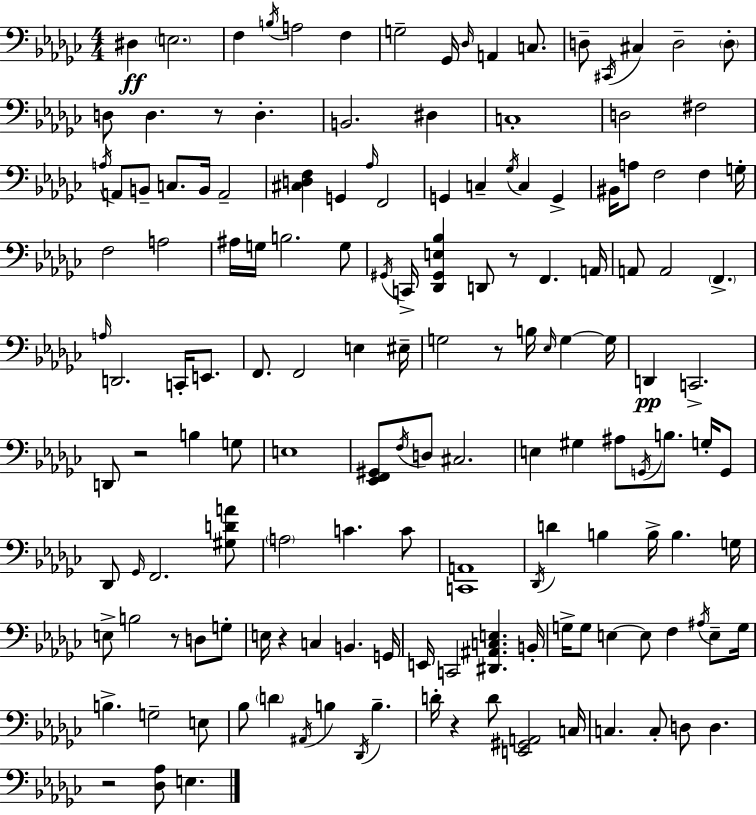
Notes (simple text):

D#3/q E3/h. F3/q {B3/s} A3/h F3/q G3/h Gb2/s {Db3/s} A2/q C3/e. D3/e {C#2/s} C#3/q D3/h D3/e D3/e D3/q. R/e D3/q. B2/h. D#3/q C3/w D3/h F#3/h {A3/s} A2/e B2/e C3/e. B2/s A2/h [C#3,D3,F3]/q G2/q {Ab3/s} F2/h G2/q C3/q {Gb3/s} C3/q G2/q B#2/s A3/e F3/h F3/q G3/s F3/h A3/h A#3/s G3/s B3/h. G3/e {G#2/s} C2/s [Db2,G#2,E3,Bb3]/q D2/e R/e F2/q. A2/s A2/e A2/h F2/q. {A3/s} D2/h. C2/s E2/e. F2/e. F2/h E3/q E#3/s G3/h R/e B3/s {Eb3/s} G3/q G3/s D2/q C2/h. D2/e R/h B3/q G3/e E3/w [Eb2,F2,G#2]/e {F3/s} D3/e C#3/h. E3/q G#3/q A#3/e {G2/s} B3/e. G3/s G2/e Db2/e {Gb2/s} F2/h. [G#3,D4,A4]/e A3/h C4/q. C4/e [C2,A2]/w {Db2/s} D4/q B3/q B3/s B3/q. G3/s E3/e B3/h R/e D3/e G3/e E3/s R/q C3/q B2/q. G2/s E2/s C2/h [D#2,A#2,C3,E3]/q. B2/s G3/s G3/e E3/q E3/e F3/q {A#3/s} E3/e G3/s B3/q. G3/h E3/e Bb3/e D4/q {A#2/s} B3/q {Db2/s} B3/q. D4/s R/q D4/e [E2,G#2,A2]/h C3/s C3/q. C3/e D3/e D3/q. R/h [Db3,Ab3]/e E3/q.